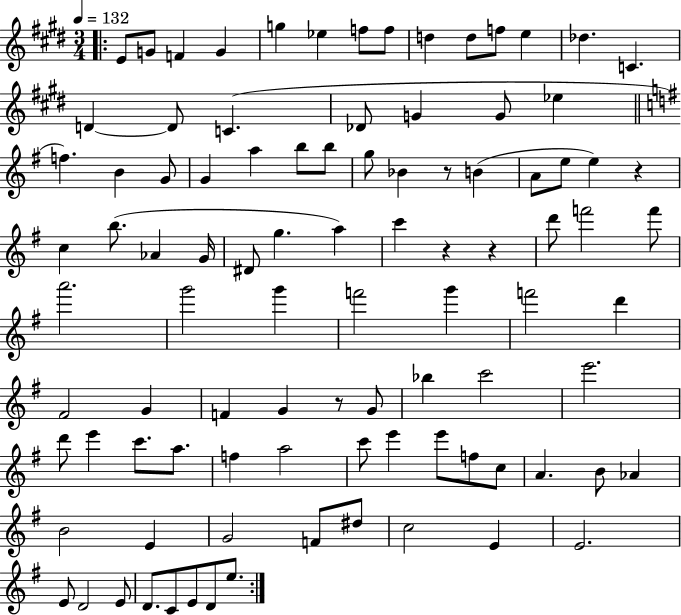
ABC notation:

X:1
T:
M:3/4
L:1/8
Q:1/4=132
K:E
|: E =G =F2 =G2 | =g2 _e2 =f =f | =d2 =d =f e2 | _d3 =C3 |
=D2- =D (=C3 | _D =G2 =G _e2 ||
K:G
=f3) B2 G | G2 a2 b b | g _B2 z (=B2 | A e e2) z2 |
c2 (b3/2 _A2 G/2 | ^D g3 a2) | c'2 z2 z2 | d' =f'4 =f' |
a'6 | g'4 g'2 | =f'4 g'2 | =f'4 d'2 |
F4 G2 | =F2 G2 z G | _b2 c'4 | e'6 |
d' e'2 c'3/2 a3/2 | =f2 a4 | c' e'2 e' =f c | A3 B _A2 |
B4 E2 | G4 =F ^d | c4 E2 | E6 |
E D4 E | D3/2 C E D e3/2 :|